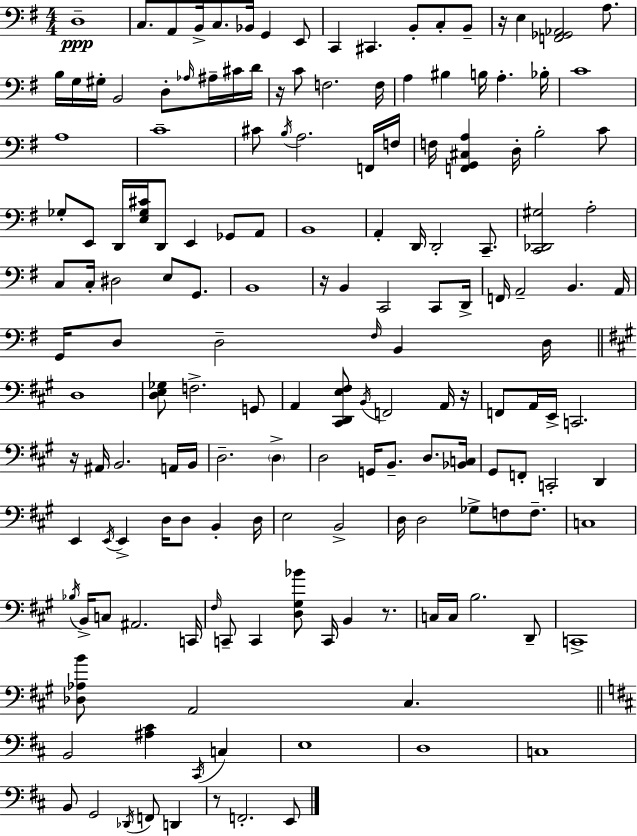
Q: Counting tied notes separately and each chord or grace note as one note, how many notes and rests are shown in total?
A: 164